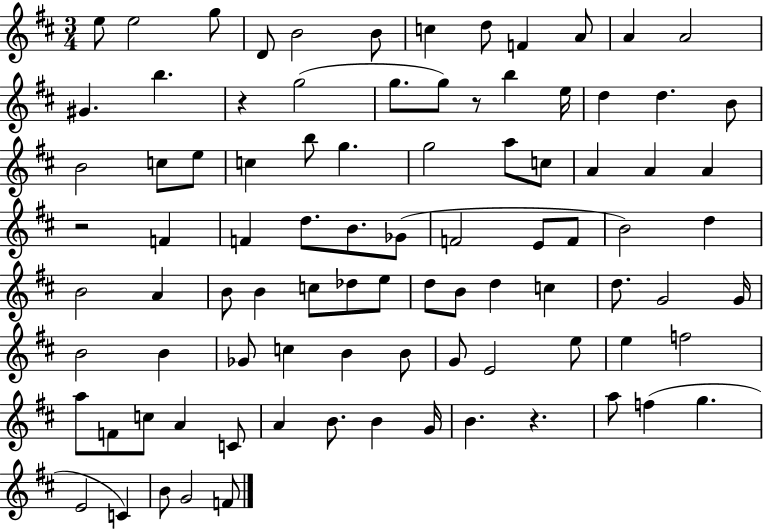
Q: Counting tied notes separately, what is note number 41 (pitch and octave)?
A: E4